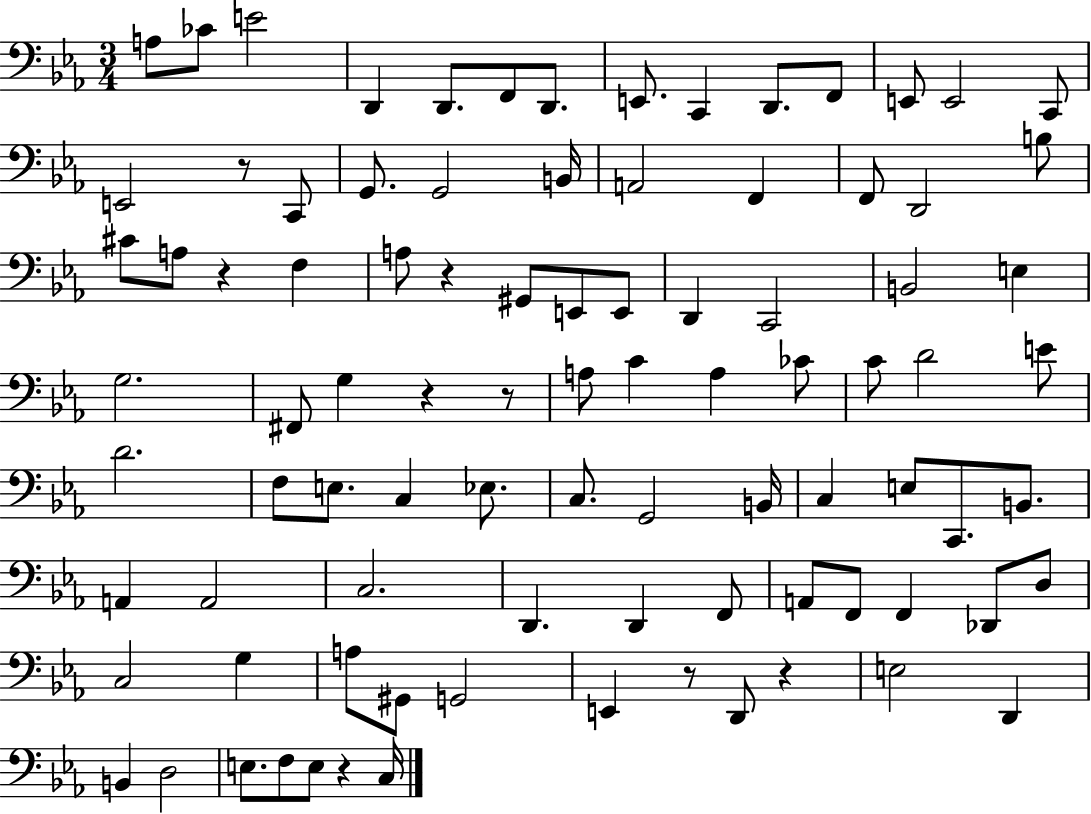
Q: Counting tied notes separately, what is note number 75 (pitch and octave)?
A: D2